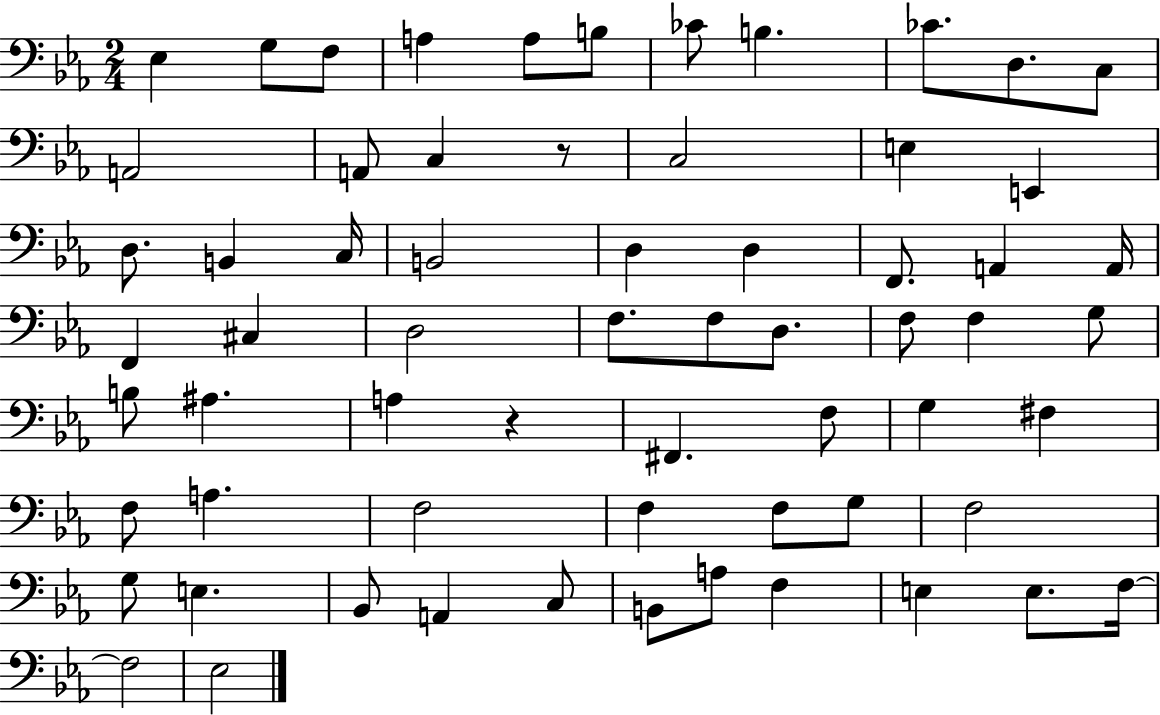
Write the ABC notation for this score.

X:1
T:
M:2/4
L:1/8
K:Eb clef=bass
E,2 G, F, | =A,2 =A, =B, | _C =B,3 | _C3/2 D,3/2 =C, |
=A,,4 | =A,, C,2 z | C,4 | =E,2 =E,,2 |
D,3/2 =B,,2 C,/2 | =B,,4 | D,2 D,2 | F,,3/2 =A,,2 =A,,/2 |
F,,2 ^C,2 | D,4 | F,3/2 F, D,3/2 | F, F,2 G, |
=B, ^A,3 | =A,2 z2 | ^F,,3 =F, | G,2 ^F,2 |
F, =A,3 | F,4 | F,2 F, G, | F,4 |
G, =E,3 | B,, =A,,2 C, | =B,, =A, F,2 | =E,2 =E,3/2 F,/2- |
F,4 | E,4 |]